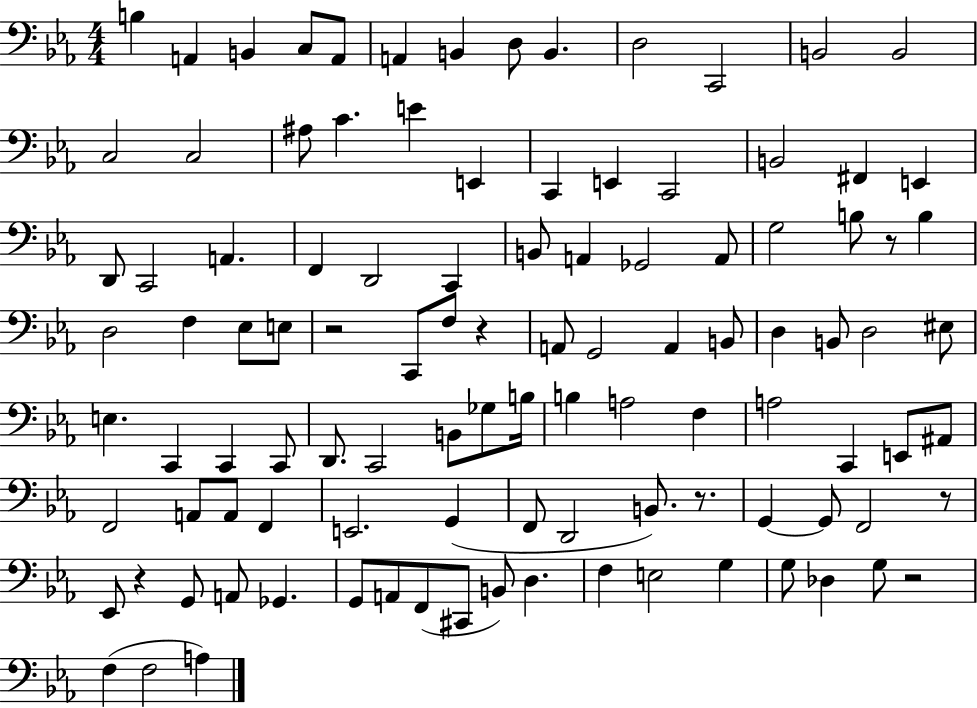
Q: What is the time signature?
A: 4/4